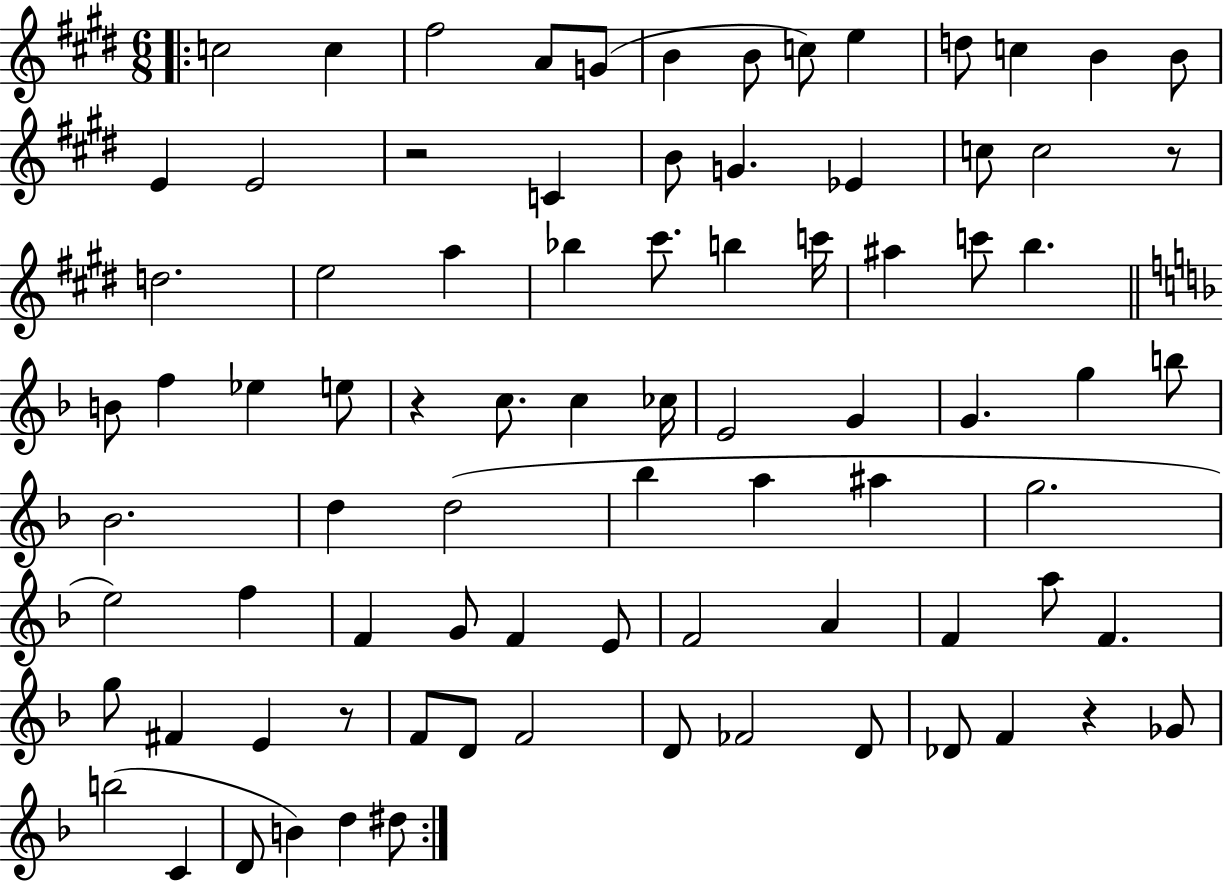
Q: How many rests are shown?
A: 5